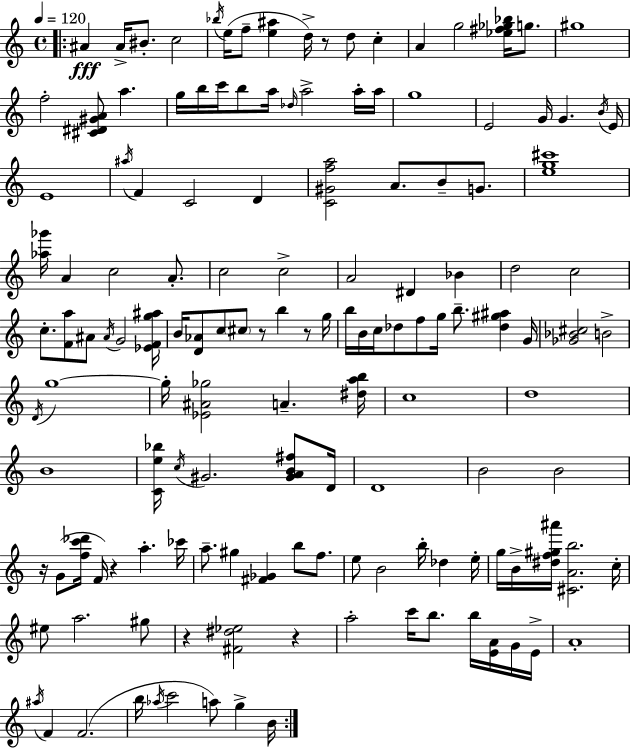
X:1
T:
M:C
L:1/8
Q:1/4=120
K:Am
|: !fff!^A2 !accent!^A/2 .^B3/2 c4 | {/_b/2} (e/2 !tenuto!f [e^a]2 !accent!d/2) z d .c2 | A2 g4 [_e^f_g_b]/2 =g3/2 | ^g8 |
.f4 [^C^D^GA] a3 | g/2 b/2 c'/2 b a/2 {_d/2} !accent!a4 .a/2 a/2 | g8 | E4 G/2 G3 {/B/2} E/2 |
E8 | {/^a/2} F2 C4 D2 | [C^Gfa]4 A3/2 !tenuto!B =G3/2 | [eg^c']8 |
[_a_g']/2 =A2 c4 .=A3/2 | c4 !accent!c4 | A4 ^D2 _B2 | d4 c4 |
.c3/2 [Fa] ^A {/^A/2} G4 [_EFg^a]/2 | B/2 [D_A] c ^c z b2 z g/2 | b/2 B/2 c/2 _d f g/2 !tenuto!b3/2 [_d^g^a]2 =G/2 | [_G_B^c]4 !accent!=B4 |
{/D/2} g8- | .g/2 [_E^A_g]4 !tenuto!=A3 [^d=ab]/2 | c8 | d8 |
B8 | [Ce_b]/2 {/c/2} ^G6 [^GA=B^f] D/2 | D8 | B4 B4 |
z/2 (G [fc'_d']/2 F/2) z2 .a3 _c'/2 | !tenuto!a3/2 ^g2 [^F_G]2 b =f3/2 | e B4 .b/2 _d2 .e/2 | g/2 !accent!B/2 [^df^g^a']/2 [^C=Ab]6 .=c/2 |
^e a6 ^g | z2 [^F^d_e]4 z2 | .a4 c'/2 b3/2 b/2 [EA]/2 G/2 !accent!E/2 | .A8 |
{/^a/2} F2 (F6 | b/2 {/_a/2} c'4 =a) !accent!g2 B/2 :|